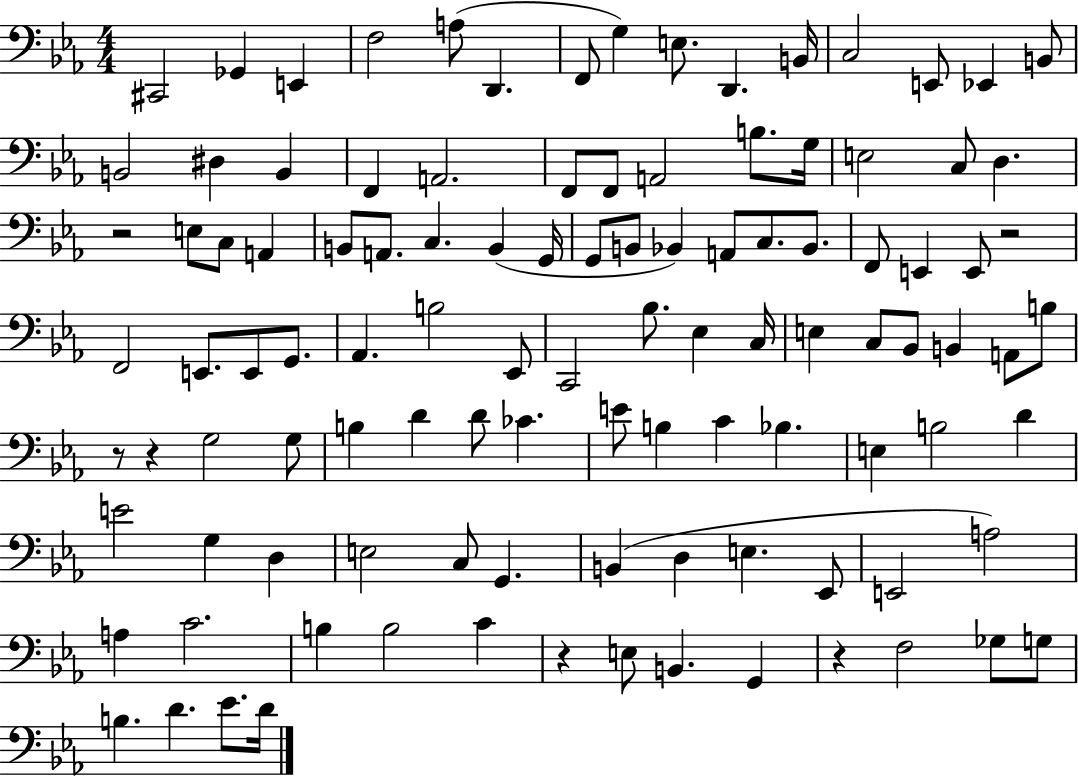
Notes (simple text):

C#2/h Gb2/q E2/q F3/h A3/e D2/q. F2/e G3/q E3/e. D2/q. B2/s C3/h E2/e Eb2/q B2/e B2/h D#3/q B2/q F2/q A2/h. F2/e F2/e A2/h B3/e. G3/s E3/h C3/e D3/q. R/h E3/e C3/e A2/q B2/e A2/e. C3/q. B2/q G2/s G2/e B2/e Bb2/q A2/e C3/e. Bb2/e. F2/e E2/q E2/e R/h F2/h E2/e. E2/e G2/e. Ab2/q. B3/h Eb2/e C2/h Bb3/e. Eb3/q C3/s E3/q C3/e Bb2/e B2/q A2/e B3/e R/e R/q G3/h G3/e B3/q D4/q D4/e Cb4/q. E4/e B3/q C4/q Bb3/q. E3/q B3/h D4/q E4/h G3/q D3/q E3/h C3/e G2/q. B2/q D3/q E3/q. Eb2/e E2/h A3/h A3/q C4/h. B3/q B3/h C4/q R/q E3/e B2/q. G2/q R/q F3/h Gb3/e G3/e B3/q. D4/q. Eb4/e. D4/s